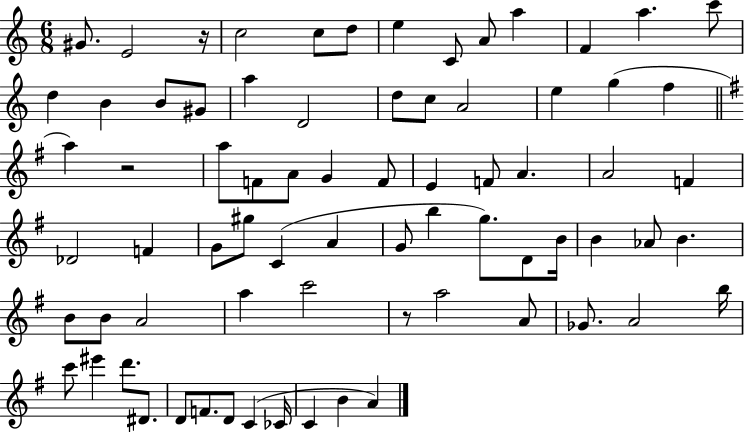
G#4/e. E4/h R/s C5/h C5/e D5/e E5/q C4/e A4/e A5/q F4/q A5/q. C6/e D5/q B4/q B4/e G#4/e A5/q D4/h D5/e C5/e A4/h E5/q G5/q F5/q A5/q R/h A5/e F4/e A4/e G4/q F4/e E4/q F4/e A4/q. A4/h F4/q Db4/h F4/q G4/e G#5/e C4/q A4/q G4/e B5/q G5/e. D4/e B4/s B4/q Ab4/e B4/q. B4/e B4/e A4/h A5/q C6/h R/e A5/h A4/e Gb4/e. A4/h B5/s C6/e E#6/q D6/e. D#4/e. D4/e F4/e. D4/e C4/q Cb4/s C4/q B4/q A4/q